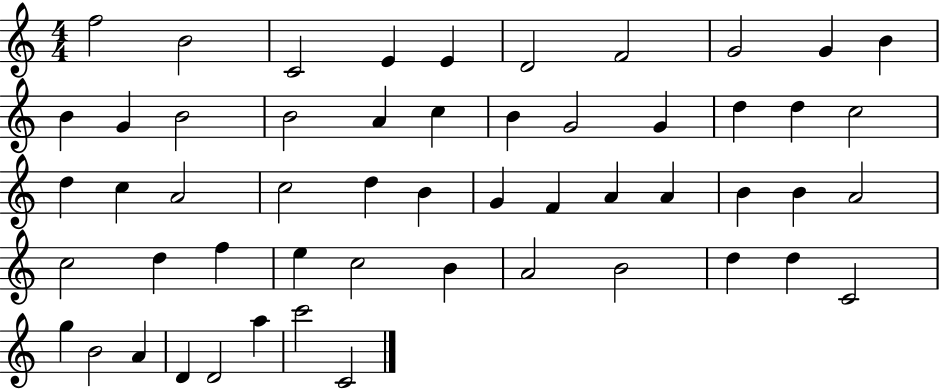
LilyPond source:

{
  \clef treble
  \numericTimeSignature
  \time 4/4
  \key c \major
  f''2 b'2 | c'2 e'4 e'4 | d'2 f'2 | g'2 g'4 b'4 | \break b'4 g'4 b'2 | b'2 a'4 c''4 | b'4 g'2 g'4 | d''4 d''4 c''2 | \break d''4 c''4 a'2 | c''2 d''4 b'4 | g'4 f'4 a'4 a'4 | b'4 b'4 a'2 | \break c''2 d''4 f''4 | e''4 c''2 b'4 | a'2 b'2 | d''4 d''4 c'2 | \break g''4 b'2 a'4 | d'4 d'2 a''4 | c'''2 c'2 | \bar "|."
}